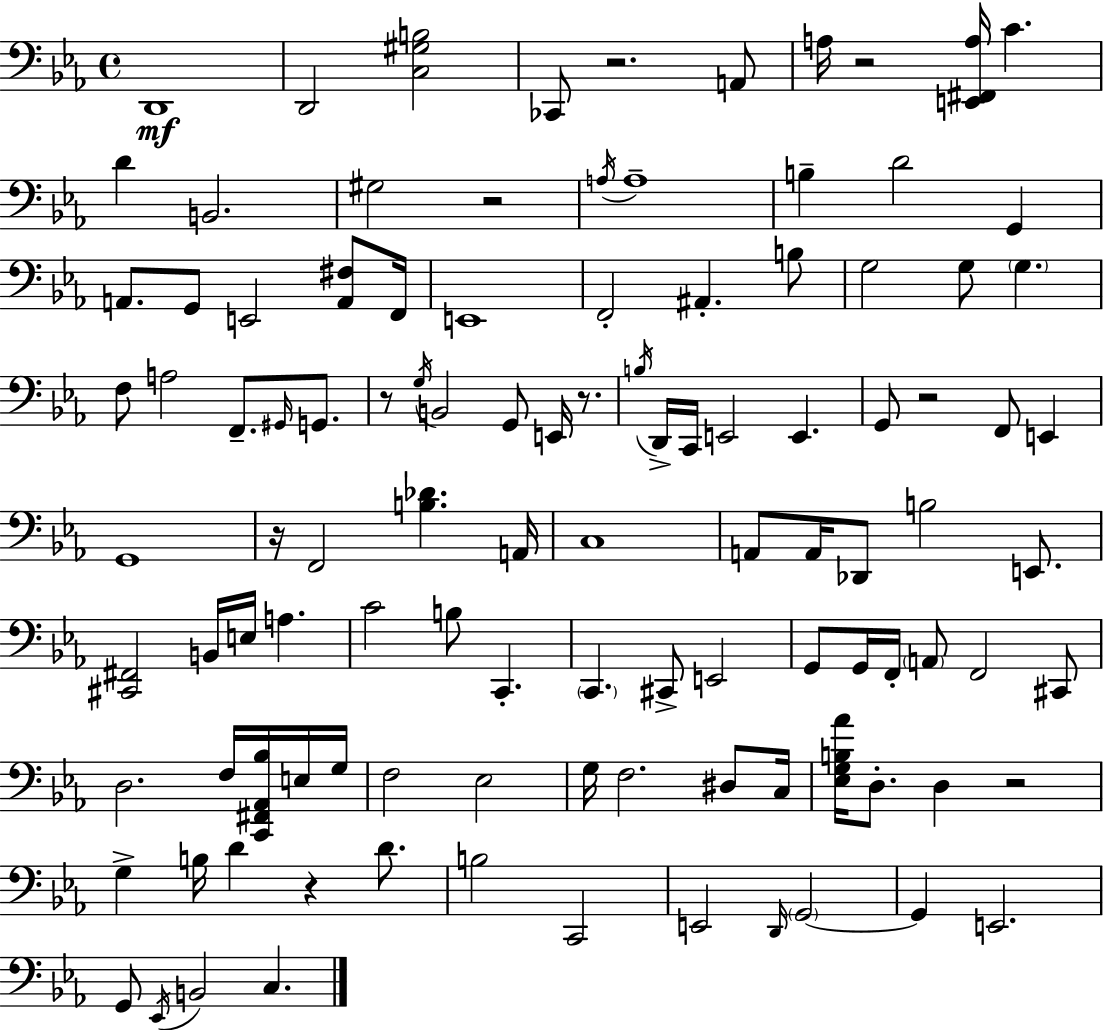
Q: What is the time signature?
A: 4/4